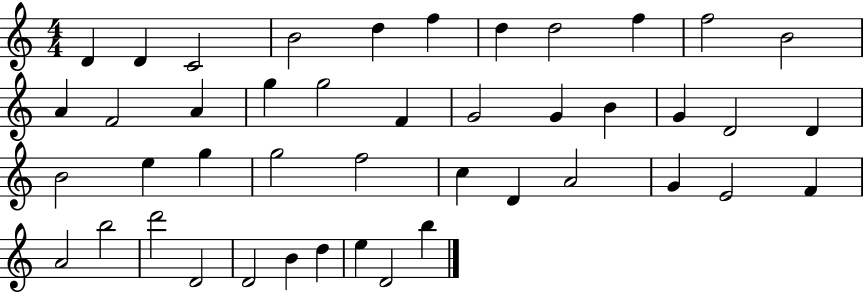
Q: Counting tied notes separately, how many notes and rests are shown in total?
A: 44